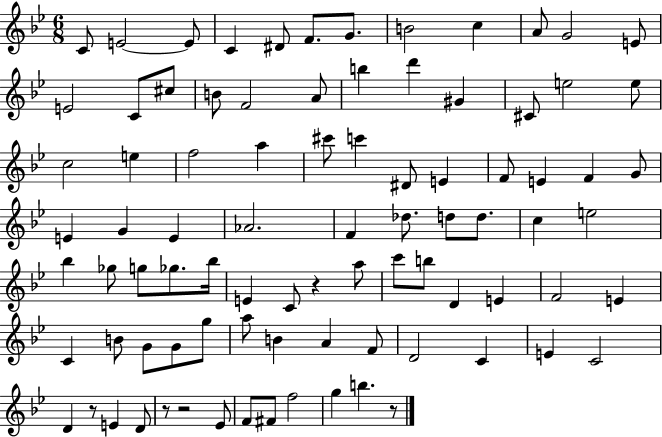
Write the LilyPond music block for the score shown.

{
  \clef treble
  \numericTimeSignature
  \time 6/8
  \key bes \major
  c'8 e'2~ e'8 | c'4 dis'8 f'8. g'8. | b'2 c''4 | a'8 g'2 e'8 | \break e'2 c'8 cis''8 | b'8 f'2 a'8 | b''4 d'''4 gis'4 | cis'8 e''2 e''8 | \break c''2 e''4 | f''2 a''4 | cis'''8 c'''4 dis'8 e'4 | f'8 e'4 f'4 g'8 | \break e'4 g'4 e'4 | aes'2. | f'4 des''8. d''8 d''8. | c''4 e''2 | \break bes''4 ges''8 g''8 ges''8. bes''16 | e'4 c'8 r4 a''8 | c'''8 b''8 d'4 e'4 | f'2 e'4 | \break c'4 b'8 g'8 g'8 g''8 | a''8 b'4 a'4 f'8 | d'2 c'4 | e'4 c'2 | \break d'4 r8 e'4 d'8 | r8 r2 ees'8 | f'8 fis'8 f''2 | g''4 b''4. r8 | \break \bar "|."
}